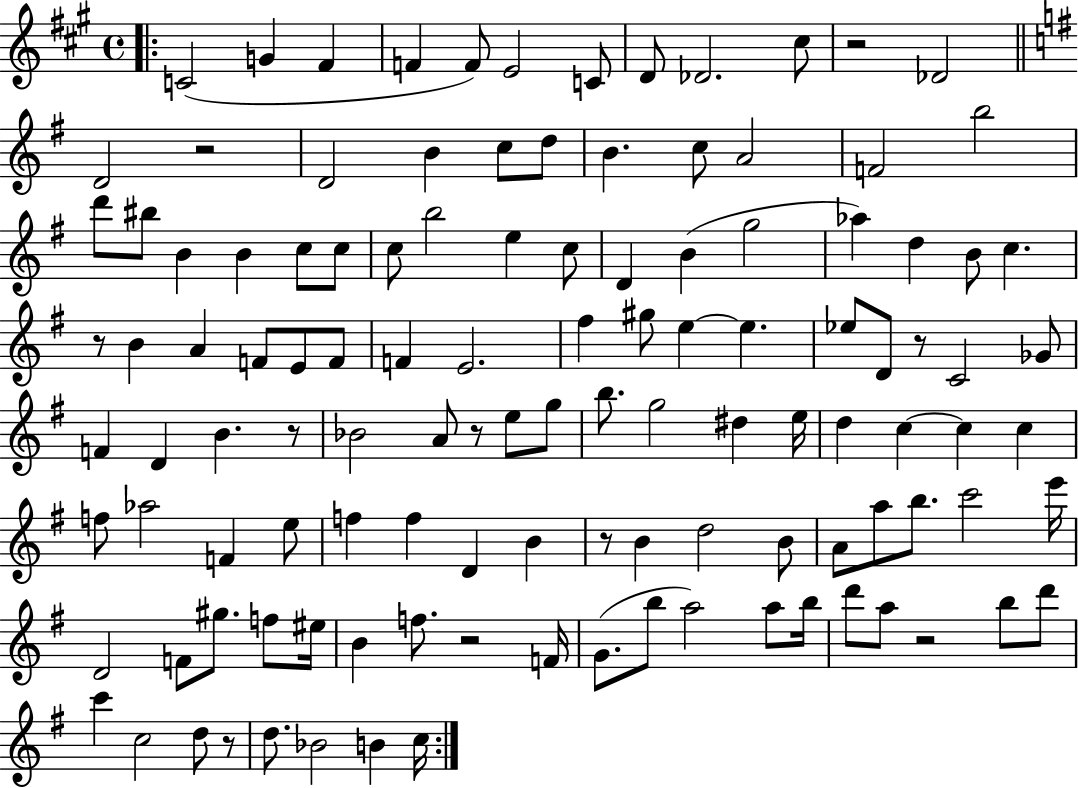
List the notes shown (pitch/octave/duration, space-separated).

C4/h G4/q F#4/q F4/q F4/e E4/h C4/e D4/e Db4/h. C#5/e R/h Db4/h D4/h R/h D4/h B4/q C5/e D5/e B4/q. C5/e A4/h F4/h B5/h D6/e B#5/e B4/q B4/q C5/e C5/e C5/e B5/h E5/q C5/e D4/q B4/q G5/h Ab5/q D5/q B4/e C5/q. R/e B4/q A4/q F4/e E4/e F4/e F4/q E4/h. F#5/q G#5/e E5/q E5/q. Eb5/e D4/e R/e C4/h Gb4/e F4/q D4/q B4/q. R/e Bb4/h A4/e R/e E5/e G5/e B5/e. G5/h D#5/q E5/s D5/q C5/q C5/q C5/q F5/e Ab5/h F4/q E5/e F5/q F5/q D4/q B4/q R/e B4/q D5/h B4/e A4/e A5/e B5/e. C6/h E6/s D4/h F4/e G#5/e. F5/e E#5/s B4/q F5/e. R/h F4/s G4/e. B5/e A5/h A5/e B5/s D6/e A5/e R/h B5/e D6/e C6/q C5/h D5/e R/e D5/e. Bb4/h B4/q C5/s